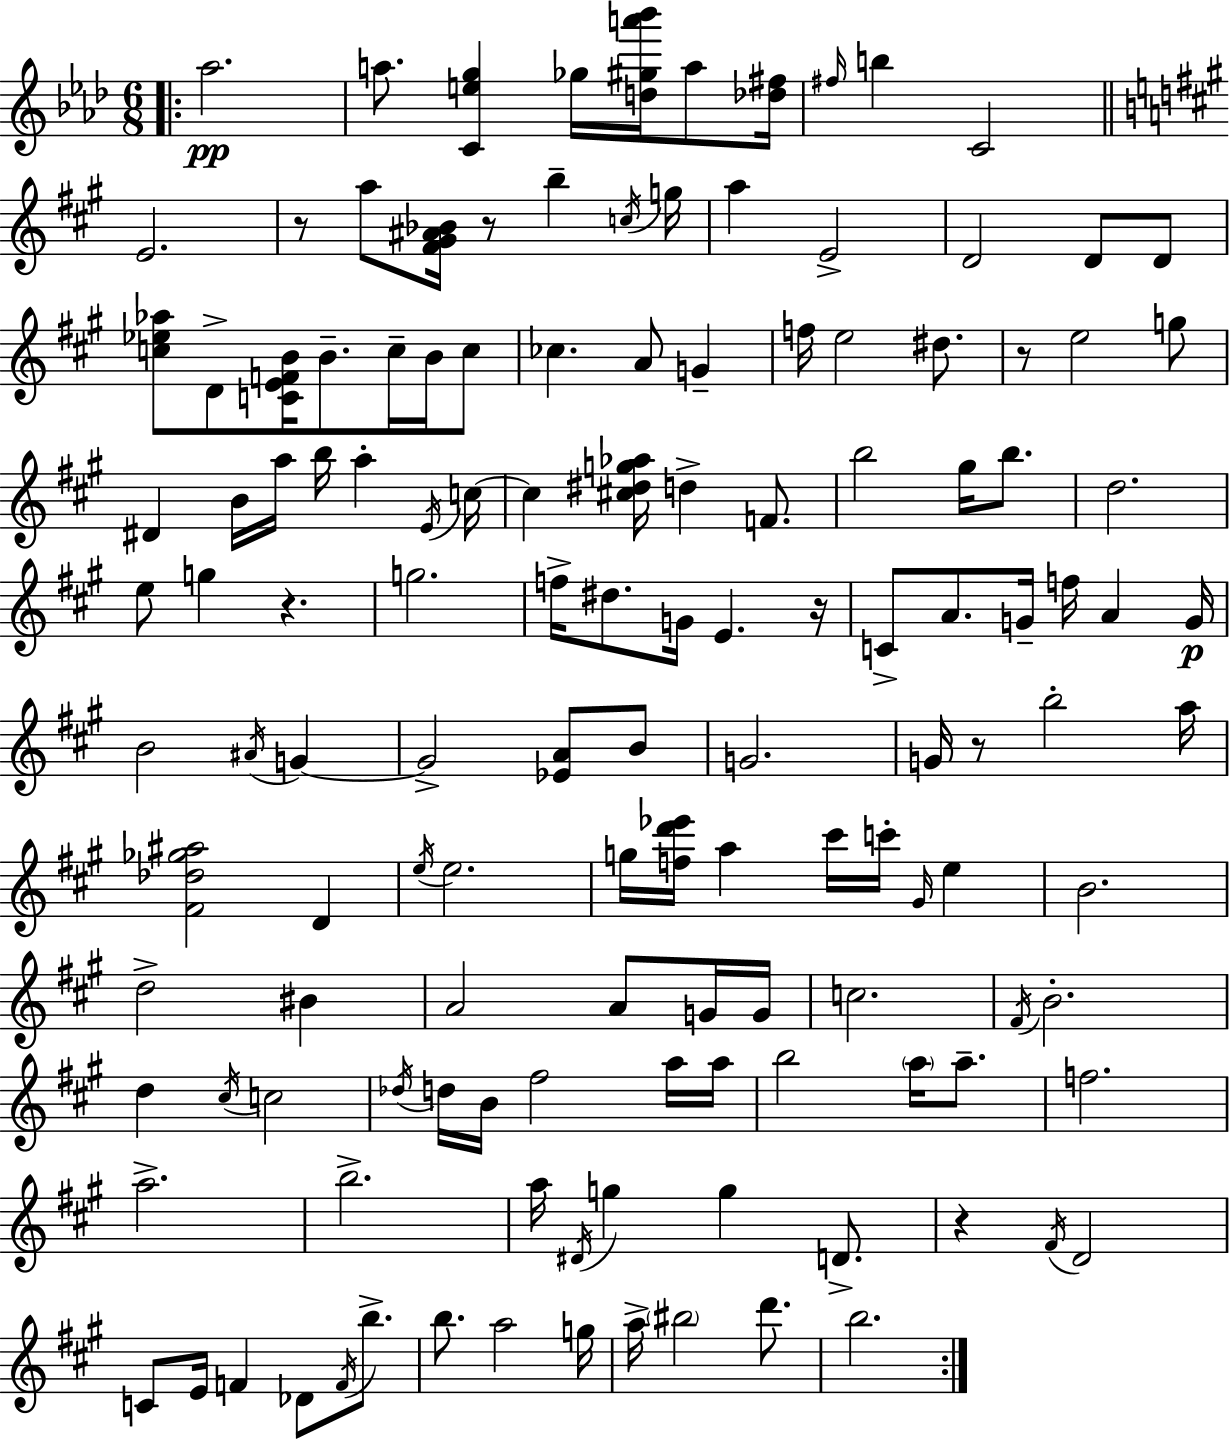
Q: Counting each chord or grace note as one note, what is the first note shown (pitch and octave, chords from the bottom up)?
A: Ab5